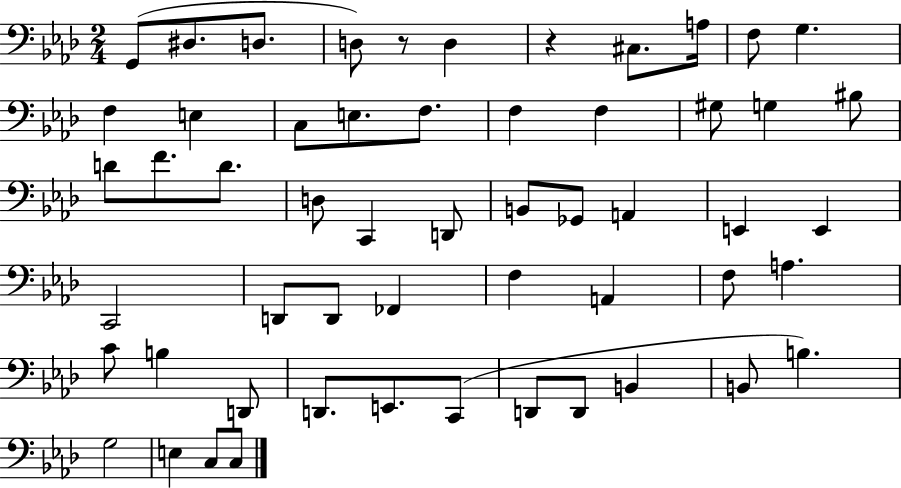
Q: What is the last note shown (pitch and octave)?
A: C3